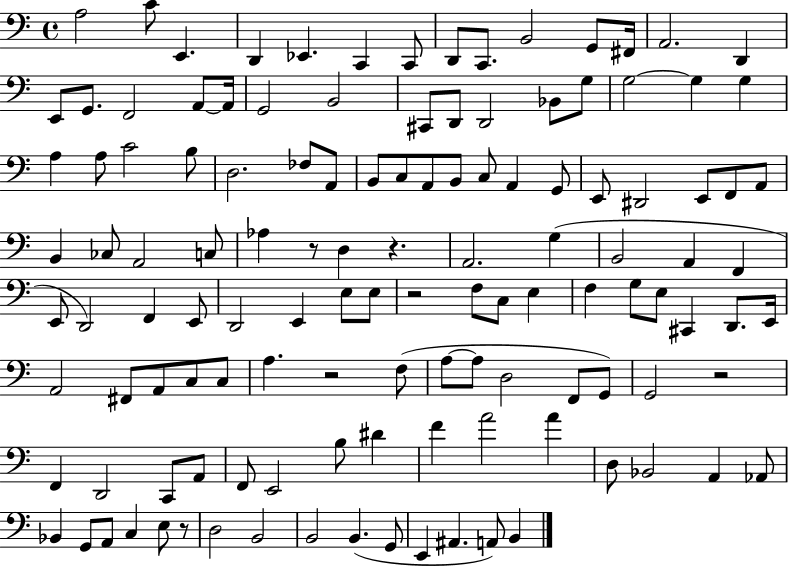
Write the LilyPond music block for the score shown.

{
  \clef bass
  \time 4/4
  \defaultTimeSignature
  \key c \major
  a2 c'8 e,4. | d,4 ees,4. c,4 c,8 | d,8 c,8. b,2 g,8 fis,16 | a,2. d,4 | \break e,8 g,8. f,2 a,8~ a,16 | g,2 b,2 | cis,8 d,8 d,2 bes,8 g8 | g2~ g4 g4 | \break a4 a8 c'2 b8 | d2. fes8 a,8 | b,8 c8 a,8 b,8 c8 a,4 g,8 | e,8 dis,2 e,8 f,8 a,8 | \break b,4 ces8 a,2 c8 | aes4 r8 d4 r4. | a,2. g4( | b,2 a,4 f,4 | \break e,8 d,2) f,4 e,8 | d,2 e,4 e8 e8 | r2 f8 c8 e4 | f4 g8 e8 cis,4 d,8. e,16 | \break a,2 fis,8 a,8 c8 c8 | a4. r2 f8( | a8~ a8 d2 f,8 g,8) | g,2 r2 | \break f,4 d,2 c,8 a,8 | f,8 e,2 b8 dis'4 | f'4 a'2 a'4 | d8 bes,2 a,4 aes,8 | \break bes,4 g,8 a,8 c4 e8 r8 | d2 b,2 | b,2 b,4.( g,8 | e,4 ais,4. a,8) b,4 | \break \bar "|."
}